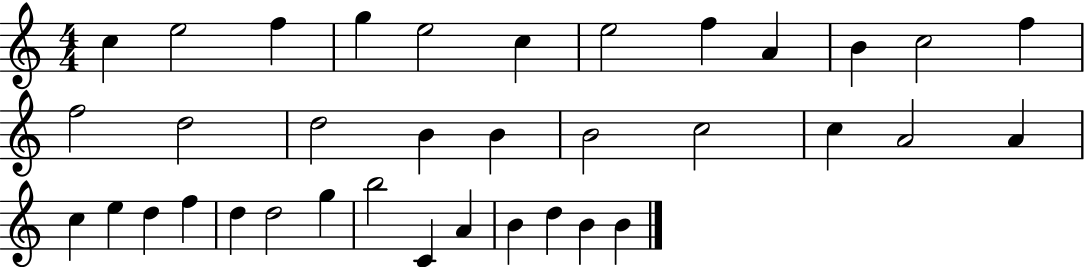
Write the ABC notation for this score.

X:1
T:
M:4/4
L:1/8
K:C
c2 e4 f2 | g2 e4 c2 | e4 f2 A2 | B2 c4 f2 |
f4 d4 | d4 B2 B2 | B4 c4 | c2 A4 A2 |
c2 e2 d2 f2 | d2 d4 g2 | b4 C2 A2 | B2 d2 B2 B2 |]